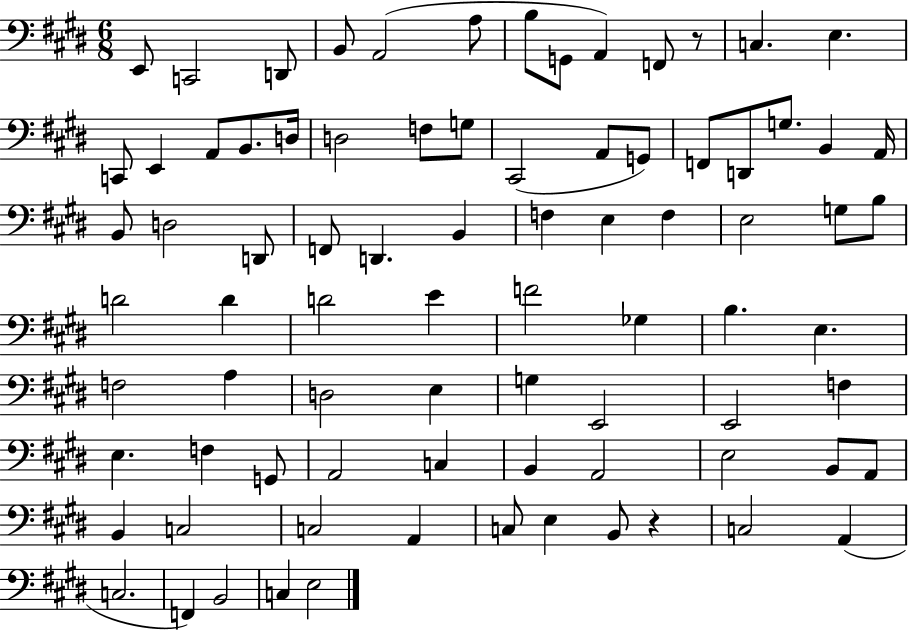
{
  \clef bass
  \numericTimeSignature
  \time 6/8
  \key e \major
  e,8 c,2 d,8 | b,8 a,2( a8 | b8 g,8 a,4) f,8 r8 | c4. e4. | \break c,8 e,4 a,8 b,8. d16 | d2 f8 g8 | cis,2( a,8 g,8) | f,8 d,8 g8. b,4 a,16 | \break b,8 d2 d,8 | f,8 d,4. b,4 | f4 e4 f4 | e2 g8 b8 | \break d'2 d'4 | d'2 e'4 | f'2 ges4 | b4. e4. | \break f2 a4 | d2 e4 | g4 e,2 | e,2 f4 | \break e4. f4 g,8 | a,2 c4 | b,4 a,2 | e2 b,8 a,8 | \break b,4 c2 | c2 a,4 | c8 e4 b,8 r4 | c2 a,4( | \break c2. | f,4) b,2 | c4 e2 | \bar "|."
}